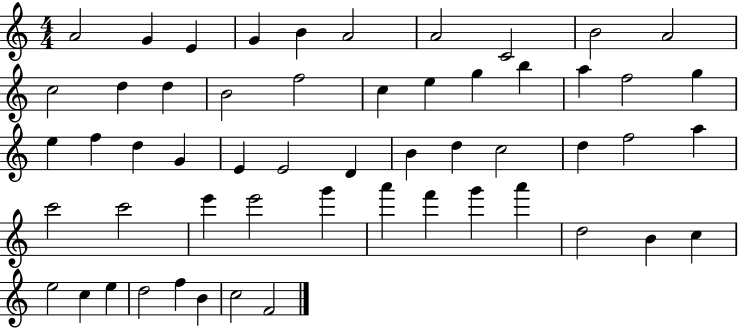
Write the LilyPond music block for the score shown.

{
  \clef treble
  \numericTimeSignature
  \time 4/4
  \key c \major
  a'2 g'4 e'4 | g'4 b'4 a'2 | a'2 c'2 | b'2 a'2 | \break c''2 d''4 d''4 | b'2 f''2 | c''4 e''4 g''4 b''4 | a''4 f''2 g''4 | \break e''4 f''4 d''4 g'4 | e'4 e'2 d'4 | b'4 d''4 c''2 | d''4 f''2 a''4 | \break c'''2 c'''2 | e'''4 e'''2 g'''4 | a'''4 f'''4 g'''4 a'''4 | d''2 b'4 c''4 | \break e''2 c''4 e''4 | d''2 f''4 b'4 | c''2 f'2 | \bar "|."
}